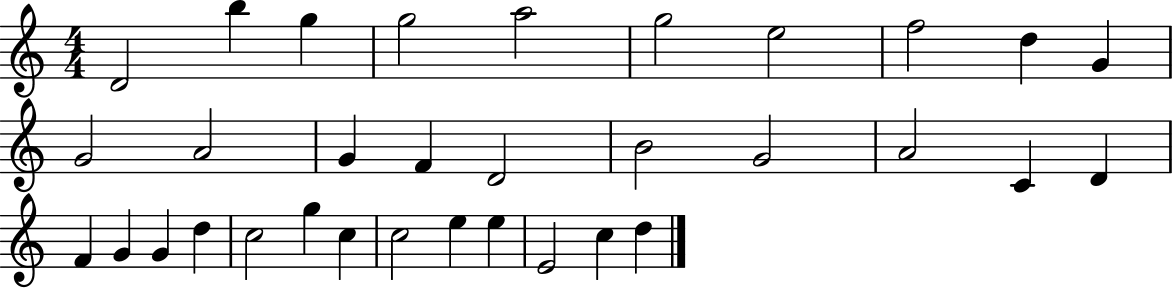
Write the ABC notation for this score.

X:1
T:
M:4/4
L:1/8
K:C
D4 b2 g2 | g4 a4 | g4 e4 | f4 d2 G2 |
G4 A4 | G2 F2 D4 | B4 G4 | A4 C2 D2 |
F2 G2 G2 d2 | c4 g2 c2 | c4 e2 e2 | E4 c2 d2 |]